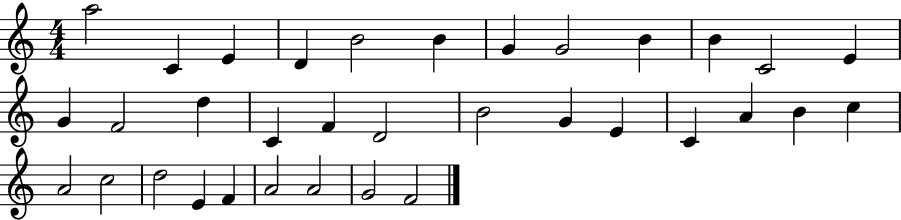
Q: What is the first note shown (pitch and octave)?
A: A5